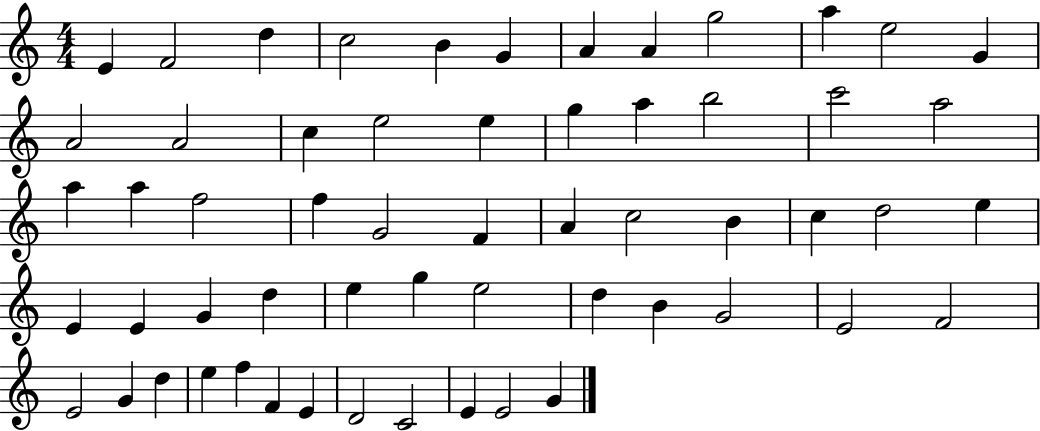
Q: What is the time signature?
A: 4/4